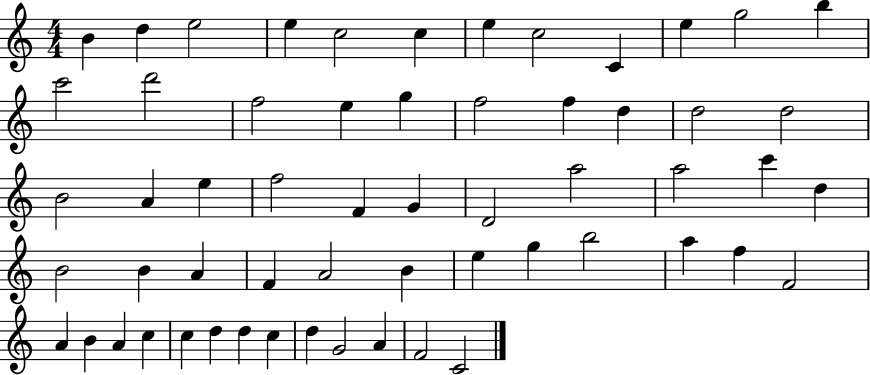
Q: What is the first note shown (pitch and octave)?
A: B4